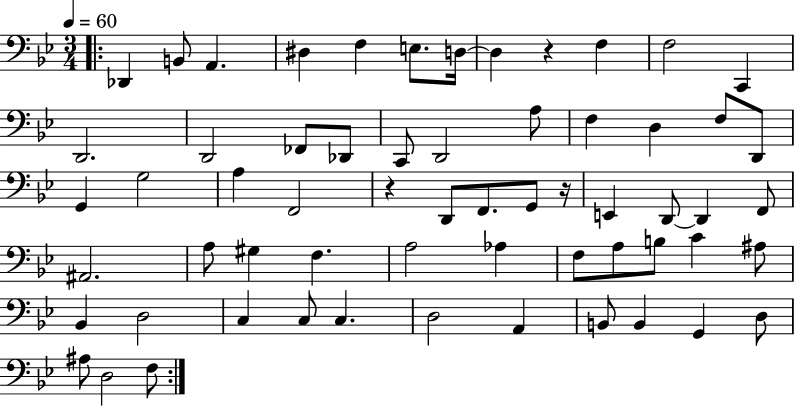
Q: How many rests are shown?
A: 3